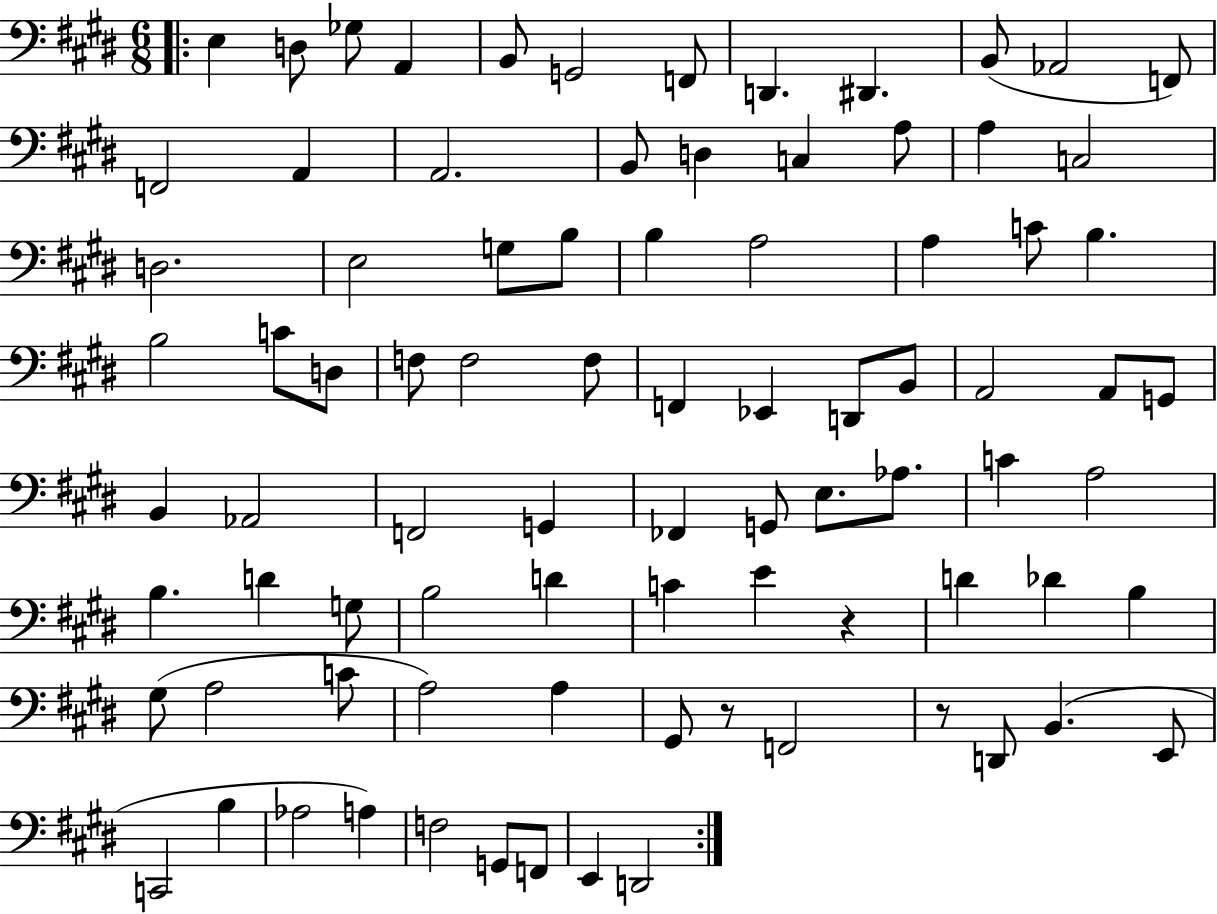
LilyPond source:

{
  \clef bass
  \numericTimeSignature
  \time 6/8
  \key e \major
  \repeat volta 2 { \bar ".|:" e4 d8 ges8 a,4 | b,8 g,2 f,8 | d,4. dis,4. | b,8( aes,2 f,8) | \break f,2 a,4 | a,2. | b,8 d4 c4 a8 | a4 c2 | \break d2. | e2 g8 b8 | b4 a2 | a4 c'8 b4. | \break b2 c'8 d8 | f8 f2 f8 | f,4 ees,4 d,8 b,8 | a,2 a,8 g,8 | \break b,4 aes,2 | f,2 g,4 | fes,4 g,8 e8. aes8. | c'4 a2 | \break b4. d'4 g8 | b2 d'4 | c'4 e'4 r4 | d'4 des'4 b4 | \break gis8( a2 c'8 | a2) a4 | gis,8 r8 f,2 | r8 d,8 b,4.( e,8 | \break c,2 b4 | aes2 a4) | f2 g,8 f,8 | e,4 d,2 | \break }
}